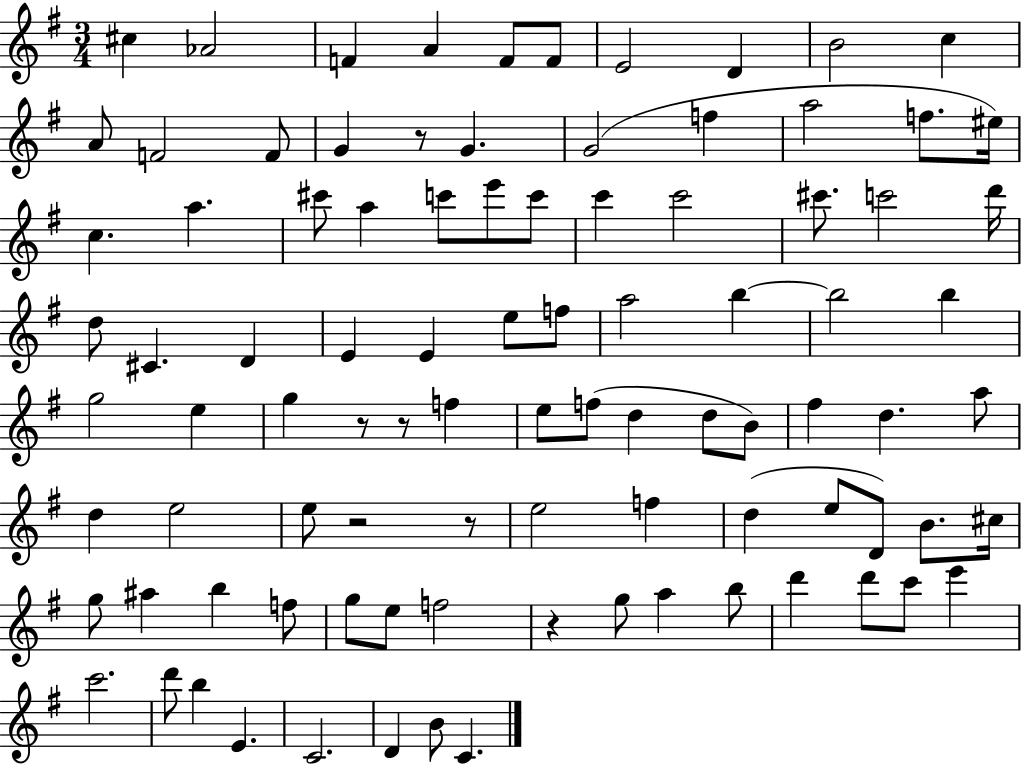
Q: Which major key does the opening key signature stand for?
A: G major